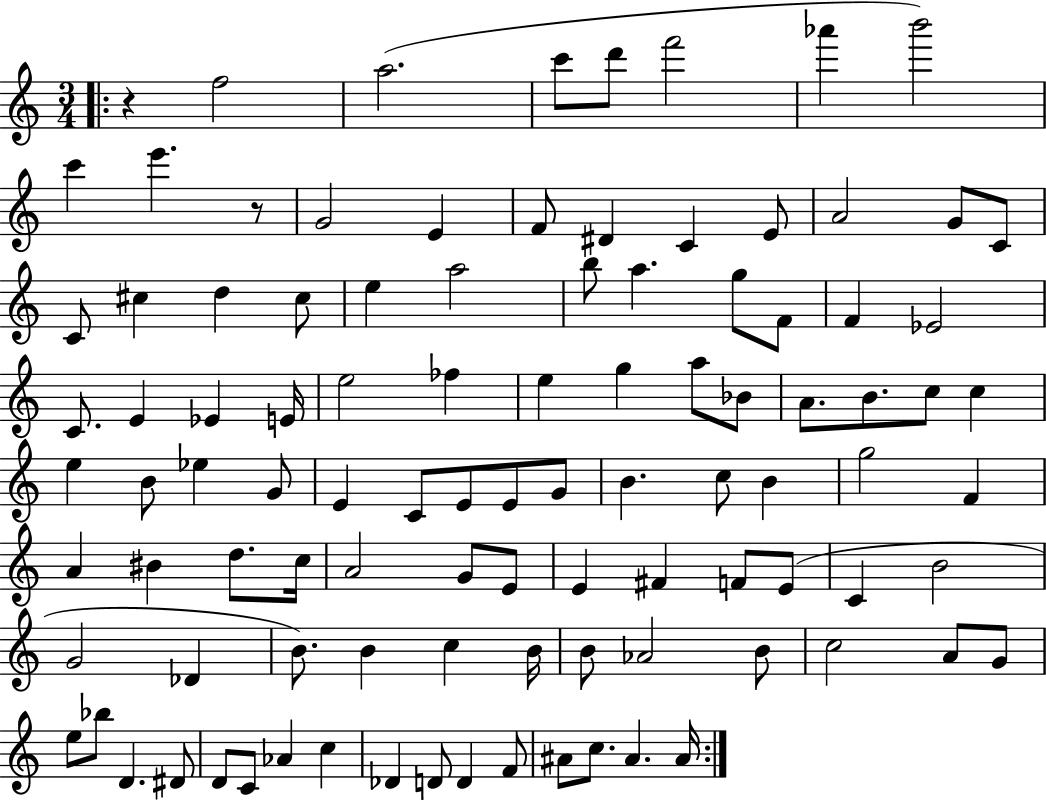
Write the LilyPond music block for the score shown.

{
  \clef treble
  \numericTimeSignature
  \time 3/4
  \key c \major
  \repeat volta 2 { \bar ".|:" r4 f''2 | a''2.( | c'''8 d'''8 f'''2 | aes'''4 b'''2) | \break c'''4 e'''4. r8 | g'2 e'4 | f'8 dis'4 c'4 e'8 | a'2 g'8 c'8 | \break c'8 cis''4 d''4 cis''8 | e''4 a''2 | b''8 a''4. g''8 f'8 | f'4 ees'2 | \break c'8. e'4 ees'4 e'16 | e''2 fes''4 | e''4 g''4 a''8 bes'8 | a'8. b'8. c''8 c''4 | \break e''4 b'8 ees''4 g'8 | e'4 c'8 e'8 e'8 g'8 | b'4. c''8 b'4 | g''2 f'4 | \break a'4 bis'4 d''8. c''16 | a'2 g'8 e'8 | e'4 fis'4 f'8 e'8( | c'4 b'2 | \break g'2 des'4 | b'8.) b'4 c''4 b'16 | b'8 aes'2 b'8 | c''2 a'8 g'8 | \break e''8 bes''8 d'4. dis'8 | d'8 c'8 aes'4 c''4 | des'4 d'8 d'4 f'8 | ais'8 c''8. ais'4. ais'16 | \break }
}